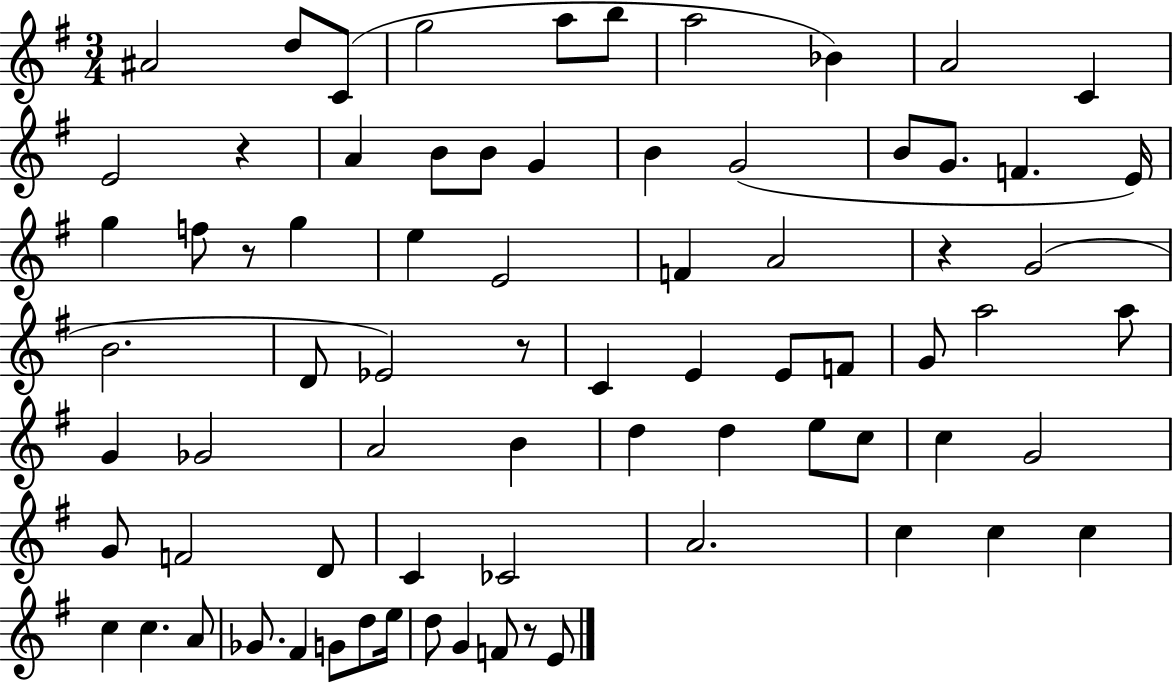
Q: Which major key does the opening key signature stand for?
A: G major